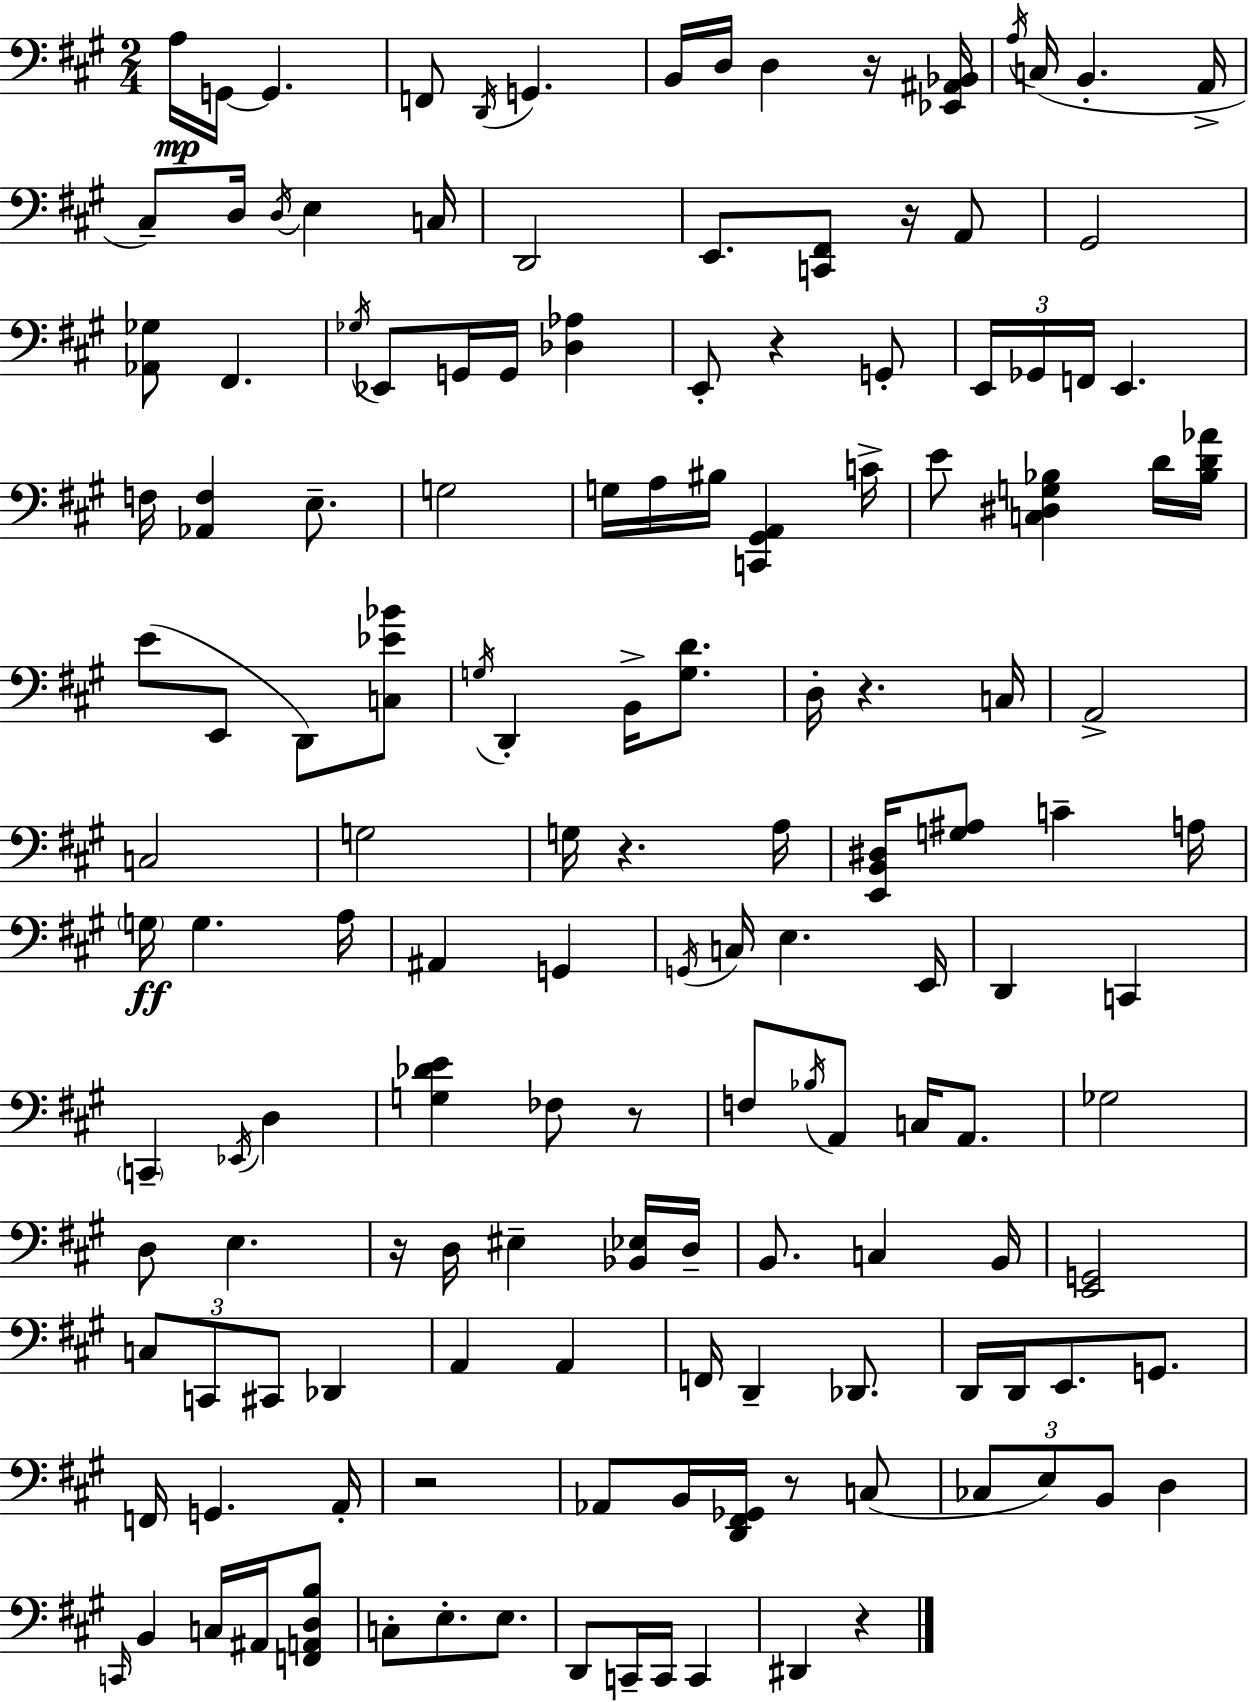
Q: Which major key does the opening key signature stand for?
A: A major